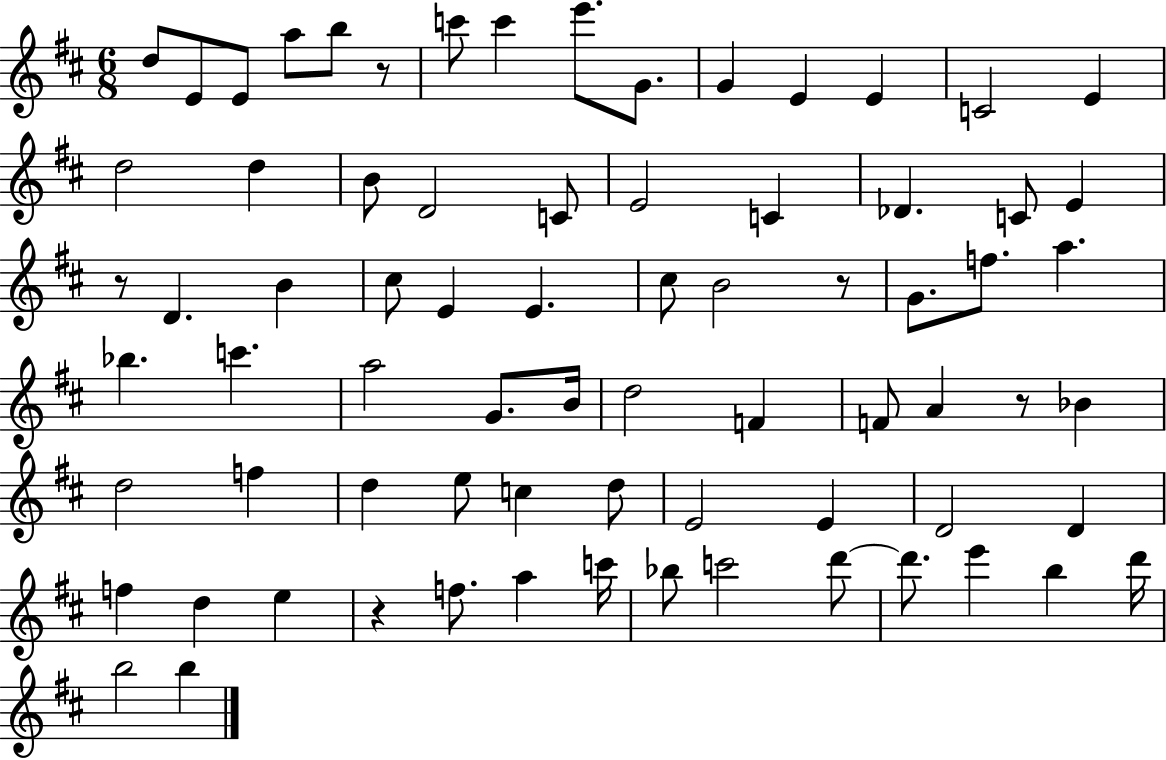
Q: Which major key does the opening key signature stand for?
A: D major